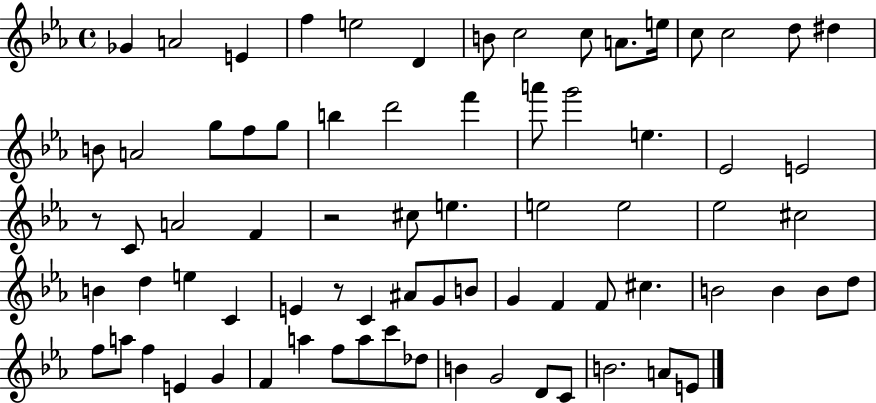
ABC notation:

X:1
T:
M:C
L:1/8
K:Eb
_G2 =A4 =E2 | f2 =e4 D2 | =B c4 c =A3/2 =e/2 | c c4 d ^d2 |
=B =A4 g f g | =b2 d'4 f'2 | =a' g'4 =e3 | E4 =E4 |
z C =A4 F2 | z4 ^c =e3 | =e4 =e4 | e4 ^c4 |
=B2 d2 =e2 C2 | =E2 z C2 ^A G =B | G2 F2 F ^c3 | =B4 =B2 =B d |
f =a f2 =E2 G2 | F2 =a2 f =a c' _d | =B2 G4 D C | =B6 =A =E |]